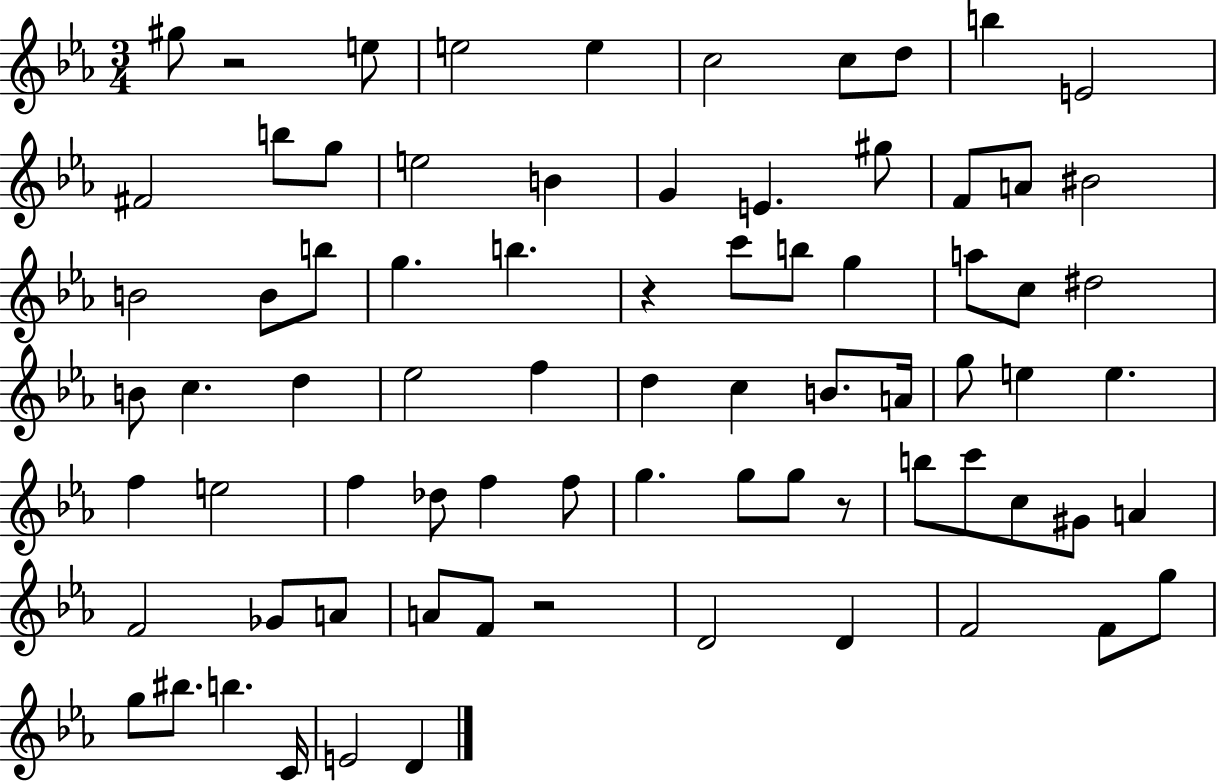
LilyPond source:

{
  \clef treble
  \numericTimeSignature
  \time 3/4
  \key ees \major
  gis''8 r2 e''8 | e''2 e''4 | c''2 c''8 d''8 | b''4 e'2 | \break fis'2 b''8 g''8 | e''2 b'4 | g'4 e'4. gis''8 | f'8 a'8 bis'2 | \break b'2 b'8 b''8 | g''4. b''4. | r4 c'''8 b''8 g''4 | a''8 c''8 dis''2 | \break b'8 c''4. d''4 | ees''2 f''4 | d''4 c''4 b'8. a'16 | g''8 e''4 e''4. | \break f''4 e''2 | f''4 des''8 f''4 f''8 | g''4. g''8 g''8 r8 | b''8 c'''8 c''8 gis'8 a'4 | \break f'2 ges'8 a'8 | a'8 f'8 r2 | d'2 d'4 | f'2 f'8 g''8 | \break g''8 bis''8. b''4. c'16 | e'2 d'4 | \bar "|."
}